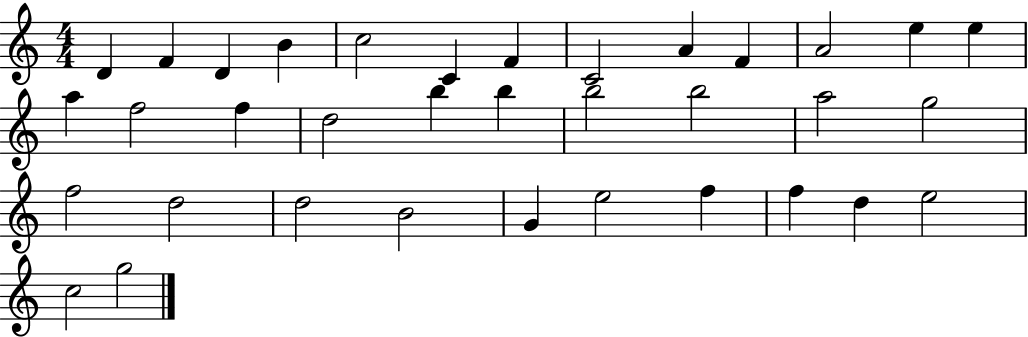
X:1
T:
M:4/4
L:1/8
K:C
D2 F2 D2 B2 | c4 C2 F2 | C4 A2 F2 | A4 e2 e2 |
a2 f4 f2 | d4 b2 b2 | b4 b4 | a4 g4 |
f4 d4 | d4 B4 | G2 e4 f2 | f2 d2 e4 |
c4 g4 |]